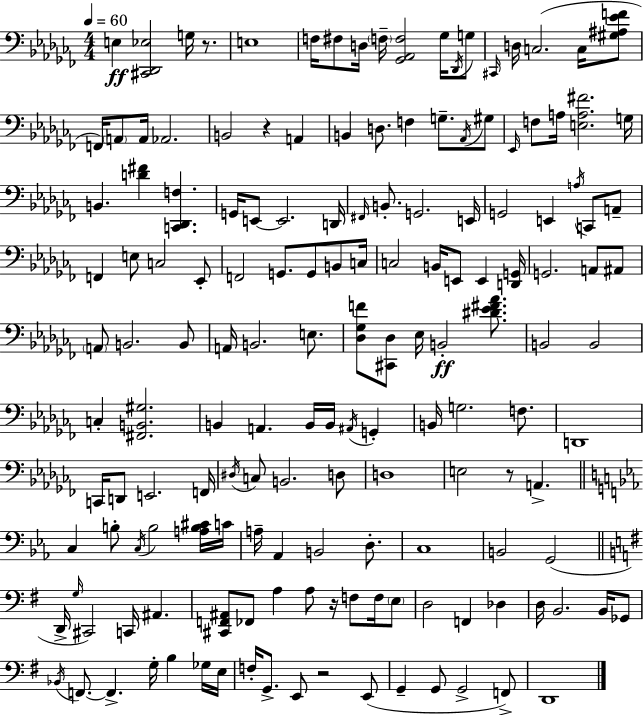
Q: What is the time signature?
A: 4/4